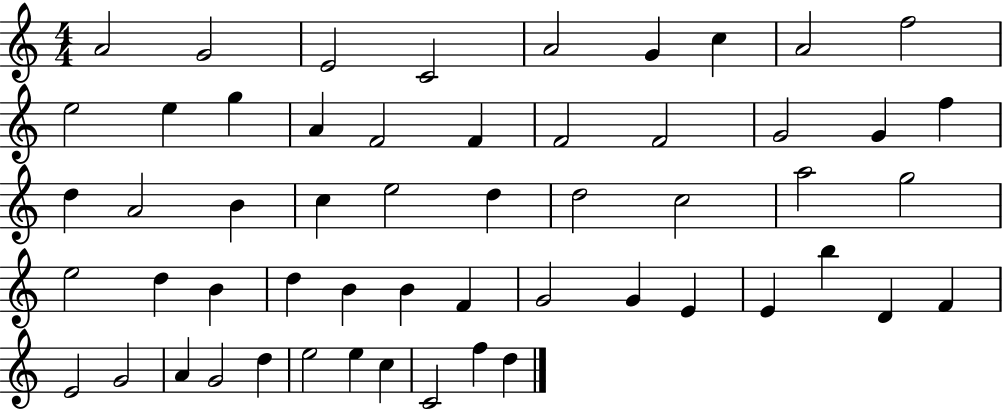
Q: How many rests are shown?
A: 0